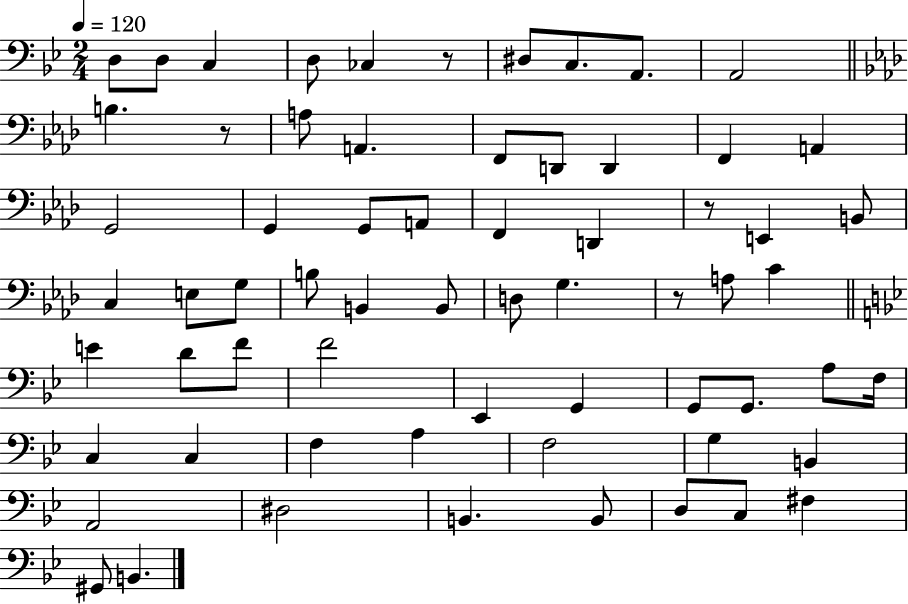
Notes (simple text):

D3/e D3/e C3/q D3/e Cb3/q R/e D#3/e C3/e. A2/e. A2/h B3/q. R/e A3/e A2/q. F2/e D2/e D2/q F2/q A2/q G2/h G2/q G2/e A2/e F2/q D2/q R/e E2/q B2/e C3/q E3/e G3/e B3/e B2/q B2/e D3/e G3/q. R/e A3/e C4/q E4/q D4/e F4/e F4/h Eb2/q G2/q G2/e G2/e. A3/e F3/s C3/q C3/q F3/q A3/q F3/h G3/q B2/q A2/h D#3/h B2/q. B2/e D3/e C3/e F#3/q G#2/e B2/q.